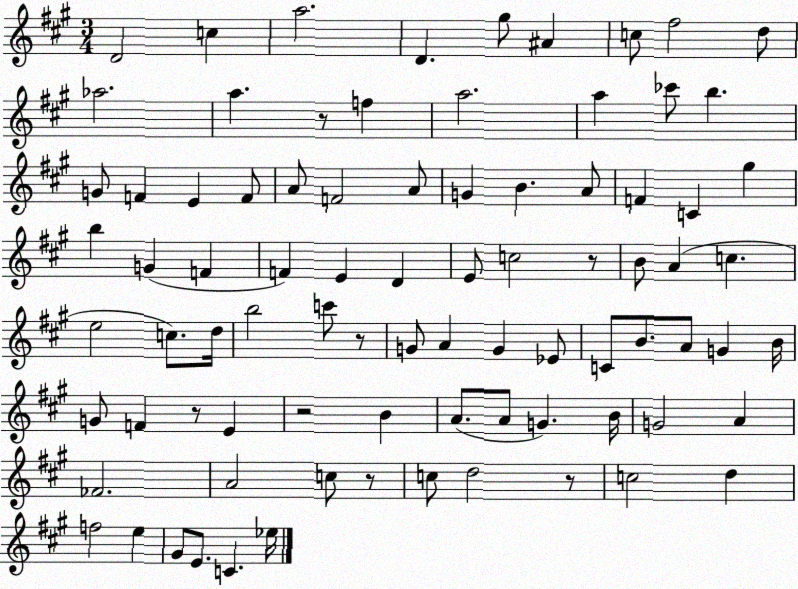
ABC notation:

X:1
T:
M:3/4
L:1/8
K:A
D4 =c2 | a6 | D3 g ^A2 | =c f4 d |
_a6 | a3 z =f2 | a6 | a2 _c' b3 |
=G =F2 E2 =F | A =F4 A | =G2 B3 A | =F2 =C2 g2 |
b2 (=G2 =F2 | =F2) E2 D2 | E =c4 z | B (A2 =c3 |
e4 =c3/2) d/2 | b4 =c' z | =G A2 =G2 _E | =C B3/2 A =G2 B/2 |
=G =F2 z E2 | z4 B2 | (A3/2 A =G3) B/2 | =G4 A2 |
_F6 | A4 =c z | =c d4 z | =c4 d2 |
=f4 e2 | G E3/2 =C3 _e/2 |]